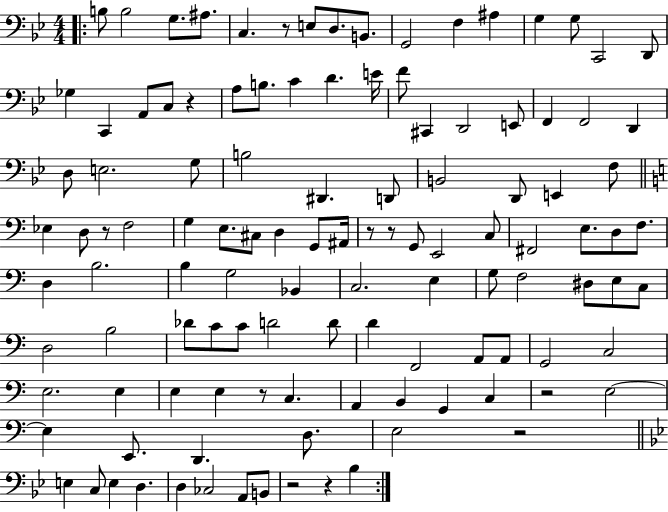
X:1
T:
M:4/4
L:1/8
K:Bb clef=bass
|: =B, =B,4 G,3/2 ^A,3/2 | C,3 z =E, D,3/2 =B,,3/2 | G,,4 F,2 ^A,2 | G,2 G, C,,4 D,, |
_G,2 C,,2 A,, C, z2 | A, =B,3/2 C2 D3 =E/2 | F ^C,,2 D,,4 =E,, | F,,2 F,,4 D,,2 |
D, =E,6 G, | =B,4 ^D,,3 =D,, | =B,,4 D,, =E,,2 F, ||
K:C clef=bass
_E,2 D, z F,4 | G,2 E,3/2 ^C, D,2 G,, ^A,,/2 | z z G,, E,,4 C, | ^F,,4 E,3/2 D, =F,3/2 |
D,2 B,6 | B,2 G,4 _B,,2 | C,6 E,2 | G, F,4 ^D, E, C, |
D,4 B,4 | _D C C =D4 =D | D2 F,,4 A,, A,, | G,,4 C,4 |
E,6 E,2 | E,2 E,2 z C,3 | A,,2 B,,2 G,,2 C,2 | z4 E,4- |
E,2 E,,3/2 D,,3 D,3/2 | E,4 z4 ||
K:Gm clef=bass
=E,2 C, =E,2 D,3 | D,2 _C,4 A,, =B,, | z4 z2 B,2 :|